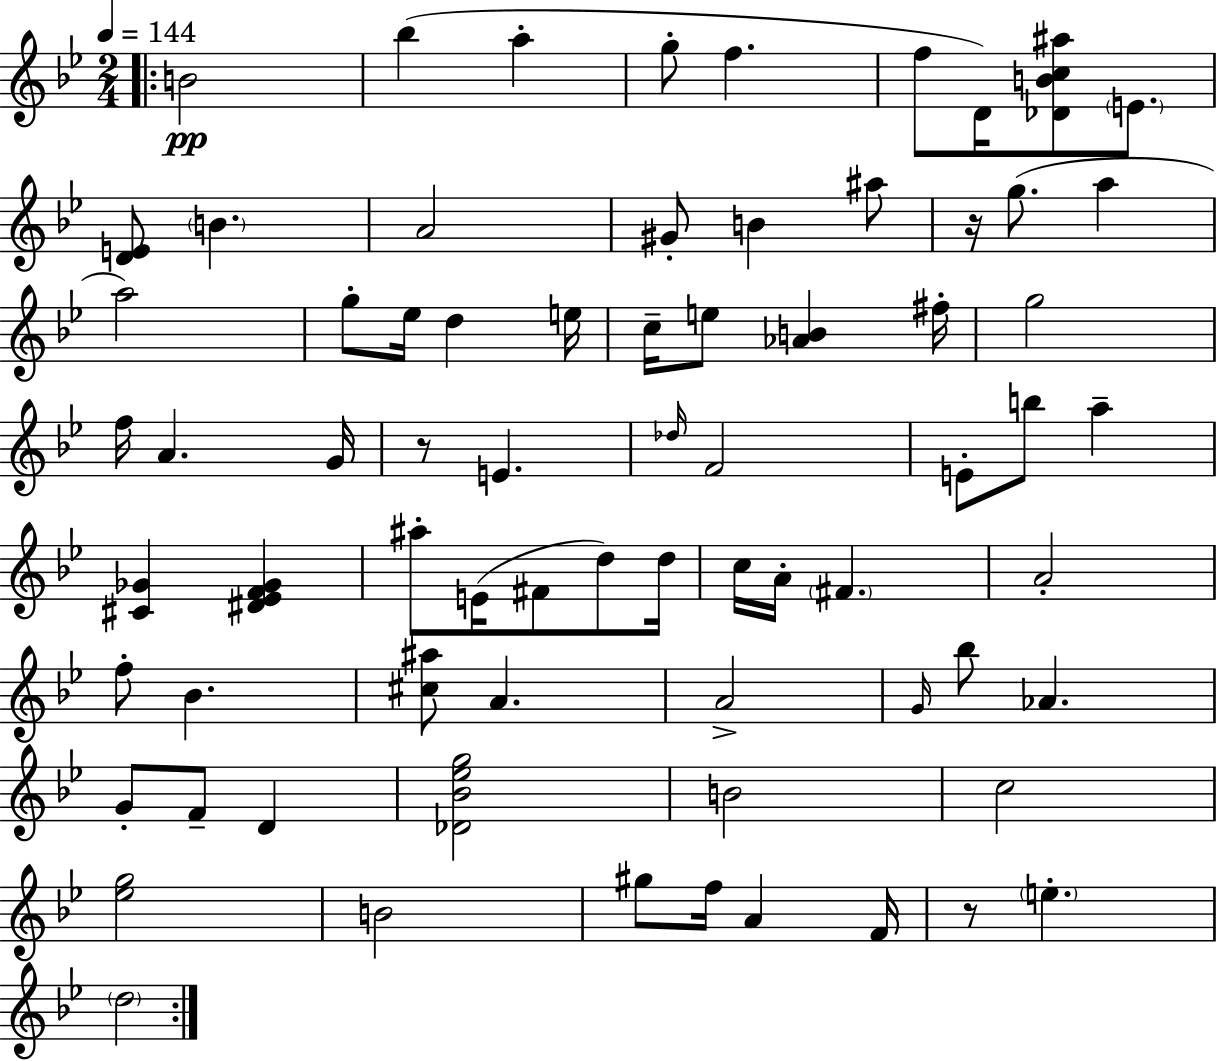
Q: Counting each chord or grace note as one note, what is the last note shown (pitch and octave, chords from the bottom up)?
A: D5